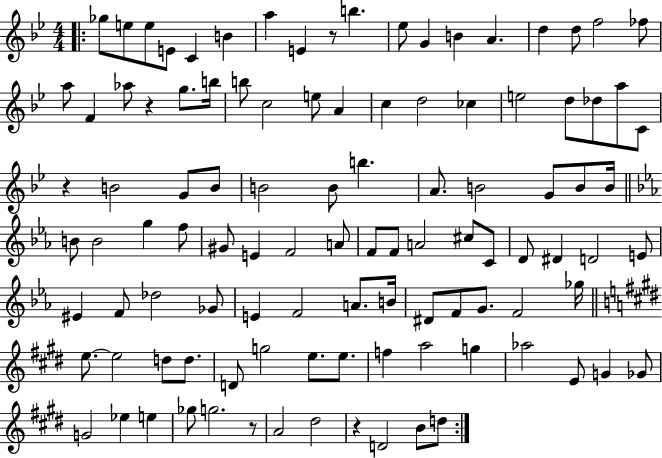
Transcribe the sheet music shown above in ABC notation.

X:1
T:
M:4/4
L:1/8
K:Bb
|: _g =e =e =E C2 =B2 | a2 =E2 z =b3 | e G2 =B2 A3 | d2 d f4 _f |
a F2 _a z2 g3/2 =b/2 | =b c4 =e A2 | c2 d4 _c2 | =e4 d _d a C |
z2 =B4 G =B | =B4 =B =b3 | A3/2 =B4 G =B =B/2 ||
K:Cm
=B =B4 g2 f | ^G =E2 F4 =A | F F =A4 ^c =C | D ^D2 =D4 =E |
^E2 F _d4 _G | =E2 F4 =A3/2 =B/2 | ^D F G3/2 F4 _g/2 ||
K:E
e3/2- e4 =d =d3/2 | =D =g4 e3/2 e3/2 | =f2 a4 =g2 | _a4 E =G2 _G |
=G4 _e2 =e2 | _g =g6 z | A4 d4 | z2 =D4 B =d :|